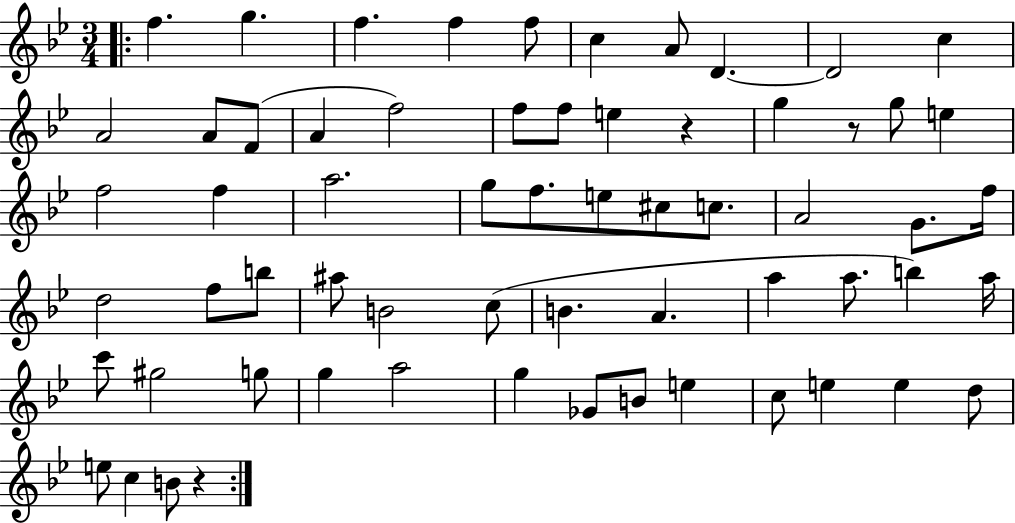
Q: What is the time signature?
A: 3/4